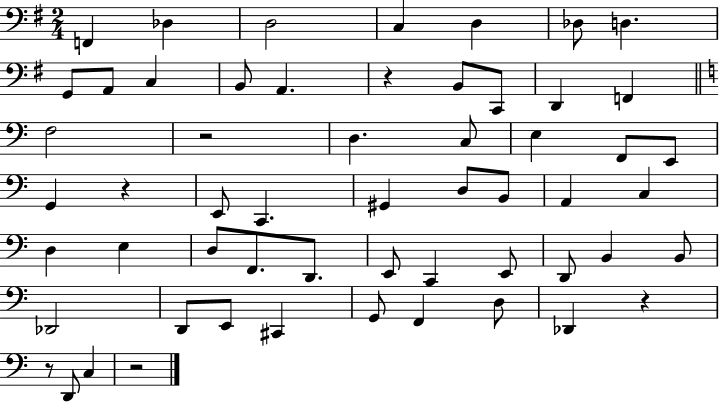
{
  \clef bass
  \numericTimeSignature
  \time 2/4
  \key g \major
  f,4 des4 | d2 | c4 d4 | des8 d4. | \break g,8 a,8 c4 | b,8 a,4. | r4 b,8 c,8 | d,4 f,4 | \break \bar "||" \break \key a \minor f2 | r2 | d4. c8 | e4 f,8 e,8 | \break g,4 r4 | e,8 c,4. | gis,4 d8 b,8 | a,4 c4 | \break d4 e4 | d8 f,8. d,8. | e,8 c,4 e,8 | d,8 b,4 b,8 | \break des,2 | d,8 e,8 cis,4 | g,8 f,4 d8 | des,4 r4 | \break r8 d,8 c4 | r2 | \bar "|."
}